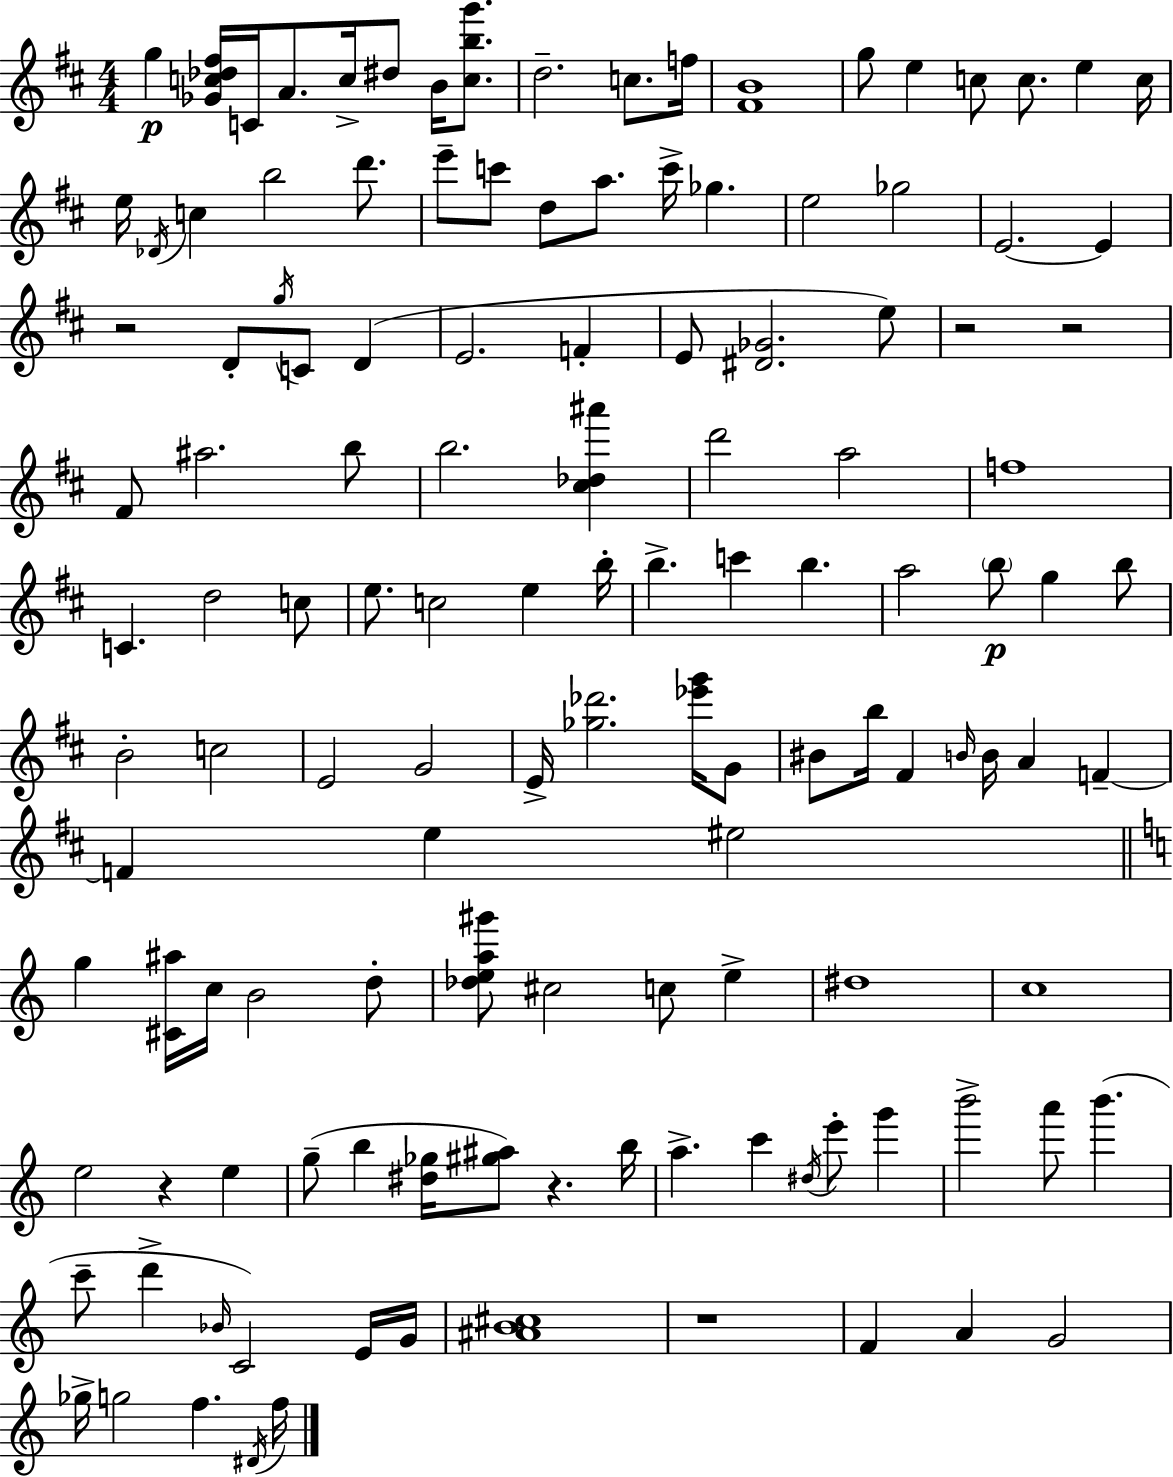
{
  \clef treble
  \numericTimeSignature
  \time 4/4
  \key d \major
  g''4\p <ges' c'' des'' fis''>16 c'16 a'8. c''16-> dis''8 b'16 <c'' b'' g'''>8. | d''2.-- c''8. f''16 | <fis' b'>1 | g''8 e''4 c''8 c''8. e''4 c''16 | \break e''16 \acciaccatura { des'16 } c''4 b''2 d'''8. | e'''8-- c'''8 d''8 a''8. c'''16-> ges''4. | e''2 ges''2 | e'2.~ e'4 | \break r2 d'8-. \acciaccatura { g''16 } c'8 d'4( | e'2. f'4-. | e'8 <dis' ges'>2. e''8) | r2 r2 | \break fis'8 ais''2. b''8 | b''2. <cis'' des'' ais'''>4 | d'''2 a''2 | f''1 | \break c'4. d''2 c''8 | e''8. c''2 e''4 b''16-. | b''4.-> c'''4 b''4. | a''2 \parenthesize b''8\p g''4 b''8 | \break b'2-. c''2 | e'2 g'2 | e'16-> <ges'' des'''>2. <ees''' g'''>16 g'8 | bis'8 b''16 fis'4 \grace { b'16 } b'16 a'4 f'4--~ | \break f'4 e''4 eis''2 | \bar "||" \break \key a \minor g''4 <cis' ais''>16 c''16 b'2 d''8-. | <des'' e'' a'' gis'''>8 cis''2 c''8 e''4-> | dis''1 | c''1 | \break e''2 r4 e''4 | g''8--( b''4 <dis'' ges''>16 <gis'' ais''>8) r4. b''16 | a''4.-> c'''4 \acciaccatura { dis''16 } e'''8-. g'''4 | b'''2-> a'''8 b'''4.( | \break c'''8-- d'''4-> \grace { bes'16 } c'2) e'16 g'16 | <ais' b' cis''>1 | r1 | f'4 a'4 g'2 | \break ges''16-> g''2 f''4. \acciaccatura { dis'16 } f''16 | \bar "|."
}